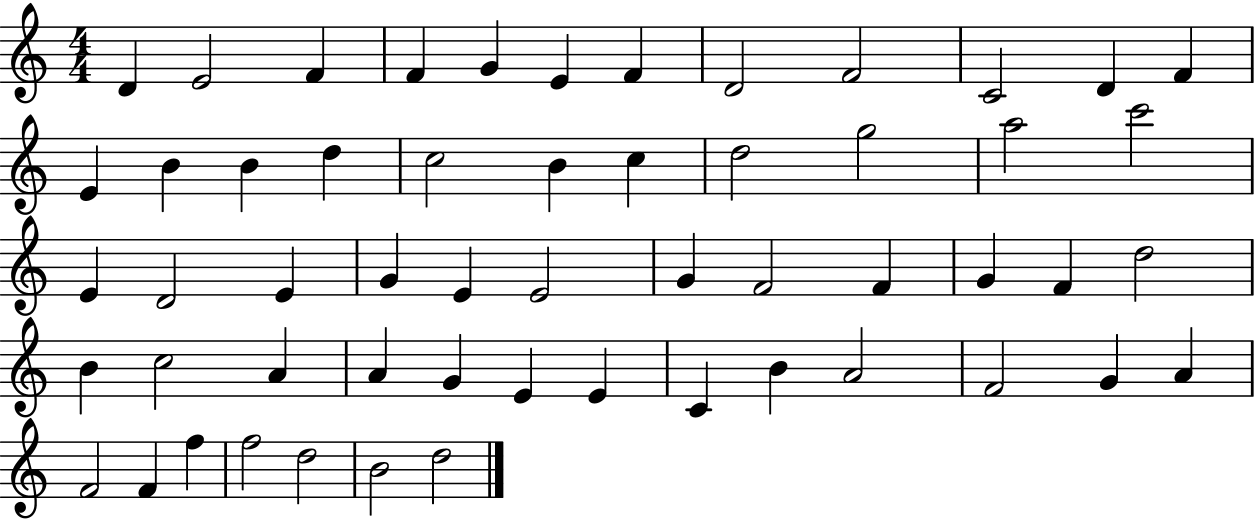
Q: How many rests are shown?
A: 0